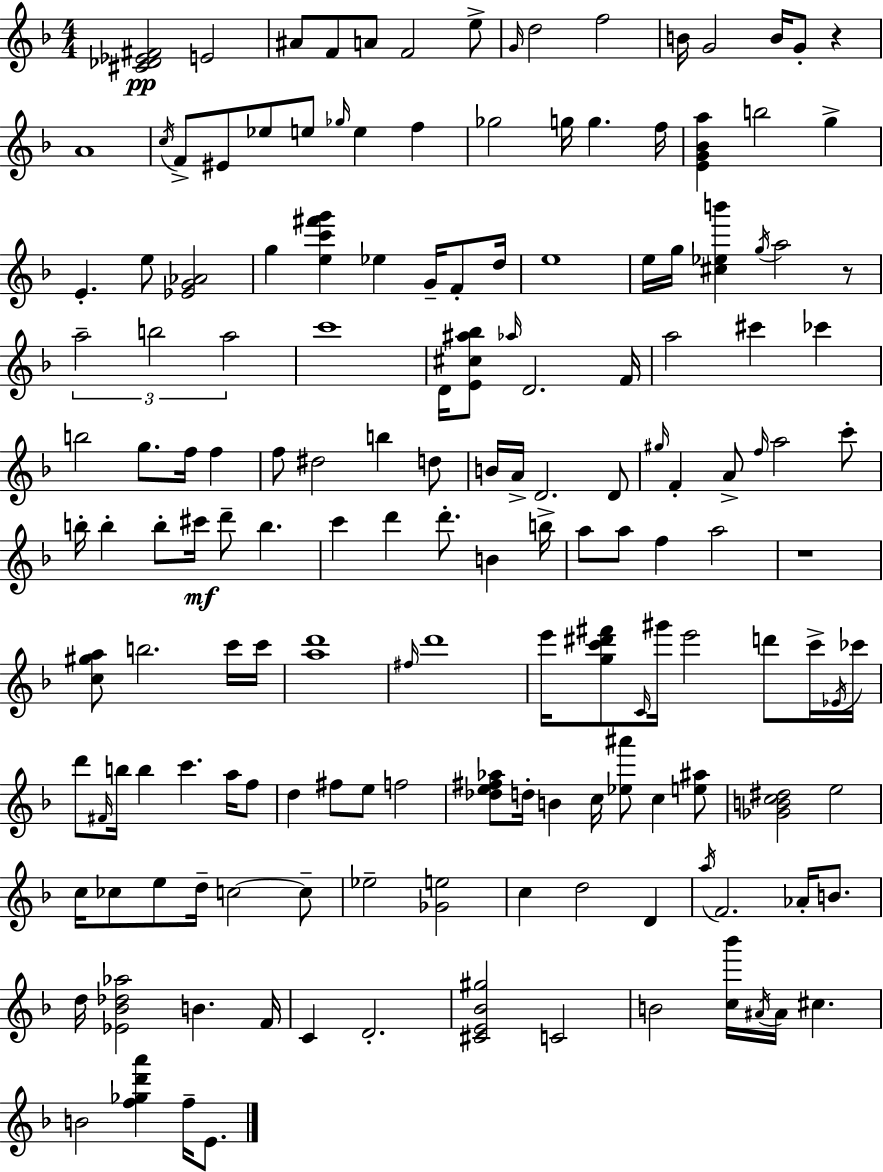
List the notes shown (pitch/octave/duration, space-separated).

[C#4,Db4,Eb4,F#4]/h E4/h A#4/e F4/e A4/e F4/h E5/e {G4/s} D5/h F5/h B4/s G4/h B4/s G4/e R/q A4/w {C5/s} F4/e E#4/e Eb5/e E5/e {Gb5/s} E5/q F5/q Gb5/h G5/s G5/q. F5/s [E4,G4,Bb4,A5]/q B5/h G5/q E4/q. E5/e [Eb4,G4,Ab4]/h G5/q [E5,C6,F#6,G6]/q Eb5/q G4/s F4/e D5/s E5/w E5/s G5/s [C#5,Eb5,B6]/q {G5/s} A5/h R/e 3(A5/h B5/h A5/h) C6/w D4/s [E4,C#5,A#5,Bb5]/e {Ab5/s} D4/h. F4/s A5/h C#6/q Cb6/q B5/h G5/e. F5/s F5/q F5/e D#5/h B5/q D5/e B4/s A4/s D4/h. D4/e {G#5/s} F4/q A4/e {F5/s} A5/h C6/e B5/s B5/q B5/e C#6/s D6/e B5/q. C6/q D6/q D6/e. B4/q B5/s A5/e A5/e F5/q A5/h R/w [C5,G#5,A5]/e B5/h. C6/s C6/s [A5,D6]/w {F#5/s} D6/w E6/s [G5,C6,D#6,F#6]/e {C4/s} G#6/s E6/h D6/e C6/s {Eb4/s} Cb6/s D6/e {F#4/s} B5/s B5/q C6/q. A5/s F5/e D5/q F#5/e E5/e F5/h [Db5,E5,F#5,Ab5]/e D5/s B4/q C5/s [Eb5,A#6]/e C5/q [E5,A#5]/e [Gb4,B4,C5,D#5]/h E5/h C5/s Cb5/e E5/e D5/s C5/h C5/e Eb5/h [Gb4,E5]/h C5/q D5/h D4/q {A5/s} F4/h. Ab4/s B4/e. D5/s [Eb4,Bb4,Db5,Ab5]/h B4/q. F4/s C4/q D4/h. [C#4,E4,Bb4,G#5]/h C4/h B4/h [C5,Bb6]/s {A#4/s} A#4/s C#5/q. B4/h [F5,Gb5,D6,A6]/q F5/s E4/e.